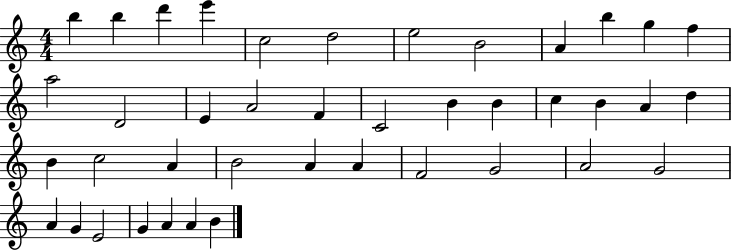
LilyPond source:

{
  \clef treble
  \numericTimeSignature
  \time 4/4
  \key c \major
  b''4 b''4 d'''4 e'''4 | c''2 d''2 | e''2 b'2 | a'4 b''4 g''4 f''4 | \break a''2 d'2 | e'4 a'2 f'4 | c'2 b'4 b'4 | c''4 b'4 a'4 d''4 | \break b'4 c''2 a'4 | b'2 a'4 a'4 | f'2 g'2 | a'2 g'2 | \break a'4 g'4 e'2 | g'4 a'4 a'4 b'4 | \bar "|."
}